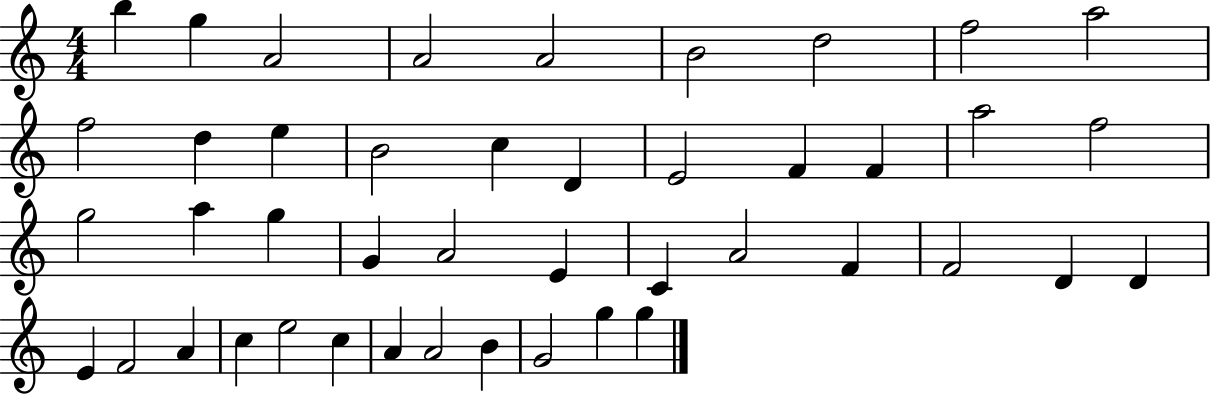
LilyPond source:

{
  \clef treble
  \numericTimeSignature
  \time 4/4
  \key c \major
  b''4 g''4 a'2 | a'2 a'2 | b'2 d''2 | f''2 a''2 | \break f''2 d''4 e''4 | b'2 c''4 d'4 | e'2 f'4 f'4 | a''2 f''2 | \break g''2 a''4 g''4 | g'4 a'2 e'4 | c'4 a'2 f'4 | f'2 d'4 d'4 | \break e'4 f'2 a'4 | c''4 e''2 c''4 | a'4 a'2 b'4 | g'2 g''4 g''4 | \break \bar "|."
}